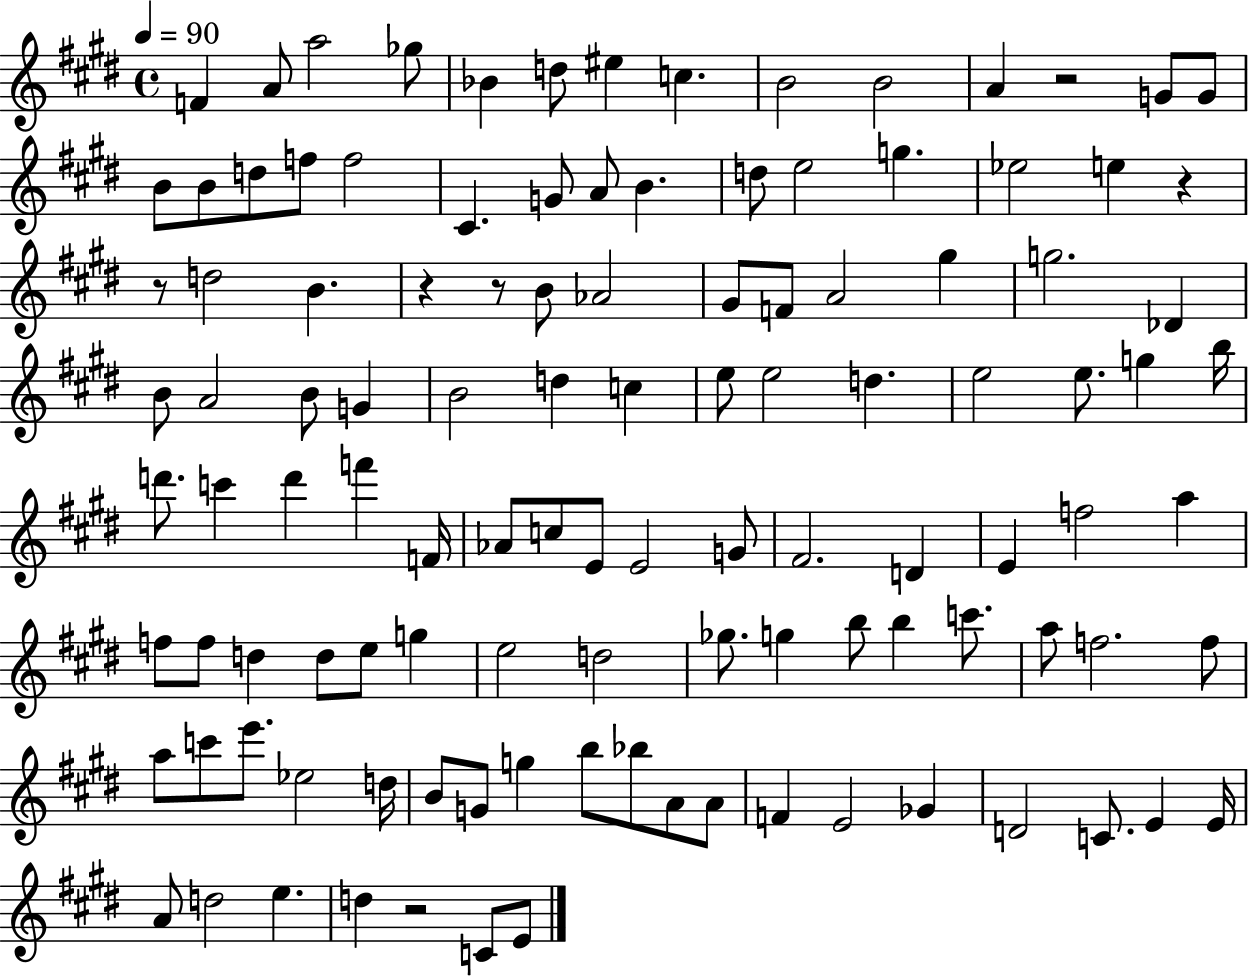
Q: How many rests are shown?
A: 6